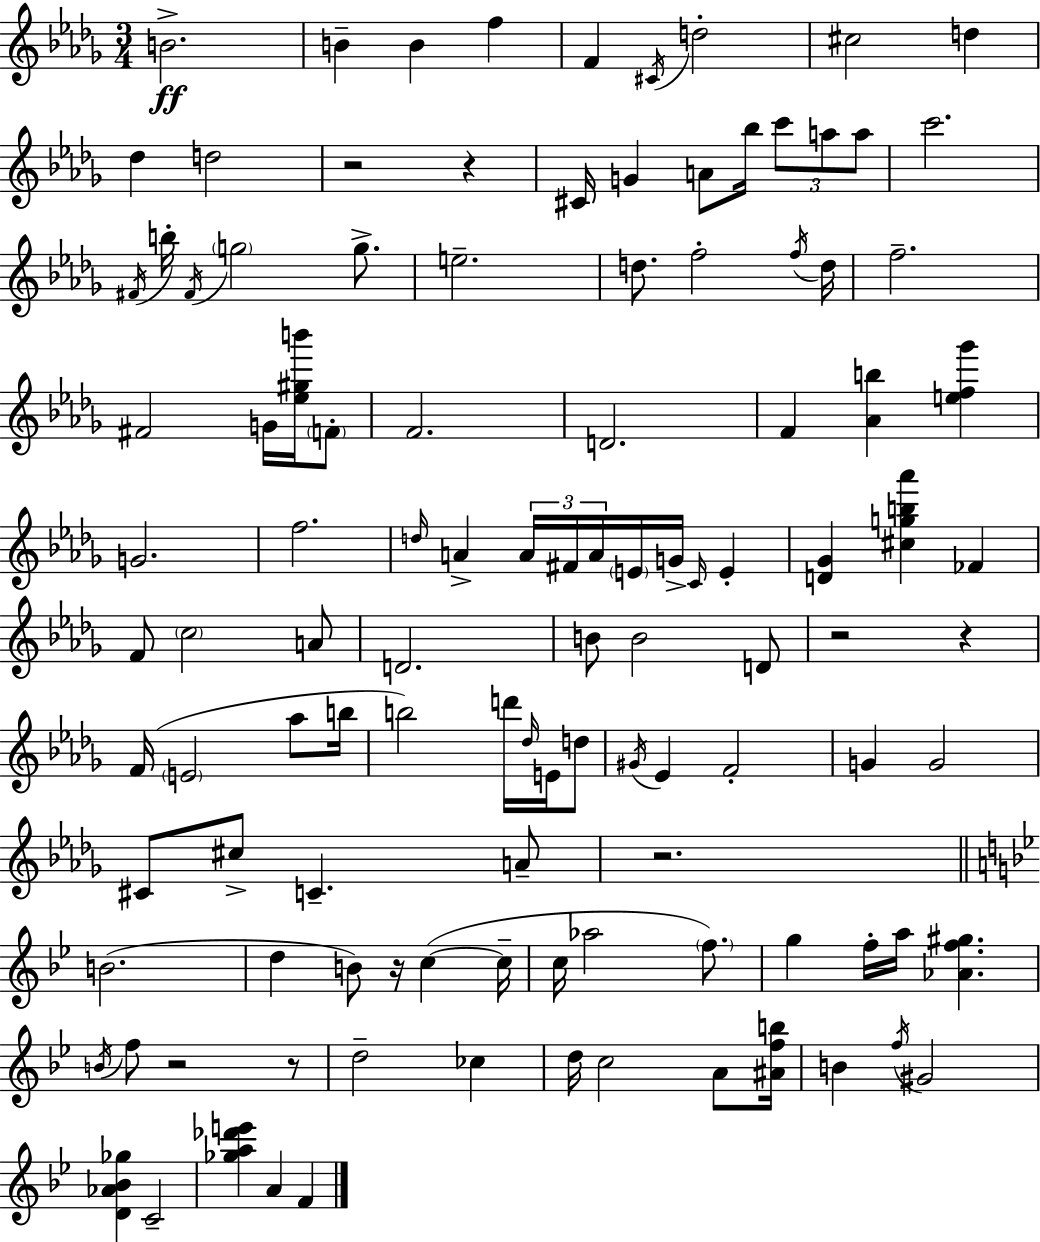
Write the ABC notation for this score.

X:1
T:
M:3/4
L:1/8
K:Bbm
!ff!!accent!=B6 | !tenuto!=B2 =B2 f2 | F2 {/^C/2} .=d4 | ^c4 =d2 |
d2 =d4 | z4 z2 | ^C/2 =G2 =A b/2 (3=c' =a =a | c'6 |
{/^F/2} .=b/2 {/^F/2} =g4 !accent!=g3/2 | !tenuto!=e6 | =d3/2 .f4 {/f/2} =d/2 | !tenuto!f6 |
^F4 =G/2 [e^g=b']/2 .=F | F6 | =D6 | F2 [A=b]2 [=efg']2 |
=G6 | f6 | {=d/2} !accent!=A2 (3=A/2 ^F/2 =A/2 =E/2 !accent!=G/2 {C/2} .=E2 | [=DG]2 [^c=g=ba']2 _F2 |
F c4 =A | =D6 | =B =B4 =D | z4 z2 |
(F/2 =E4 a =b/2 | =b4) =d'/2 {_d/2} =E/2 =d | {/^G/2} E2 .F4 | =G2 =G4 |
^C !accent!^c !tenuto!=C3 !tenuto!=A | z6 ||
K:Gm
(=B6 | d2 =B) z/2 (c2- !tenuto!c/2 | c/2 _a4 f3/2) | g2 .f/2 a/2 [_Af^g]3 |
{/=B/2} f z4 z | !tenuto!d4 _c2 | d/2 c4 A [^Af=b]/2 | =B2 {/f/2} ^G4 |
[D_AB_g]2 !tenuto!C4 | [_ga_d'=e']2 A2 F2 |]